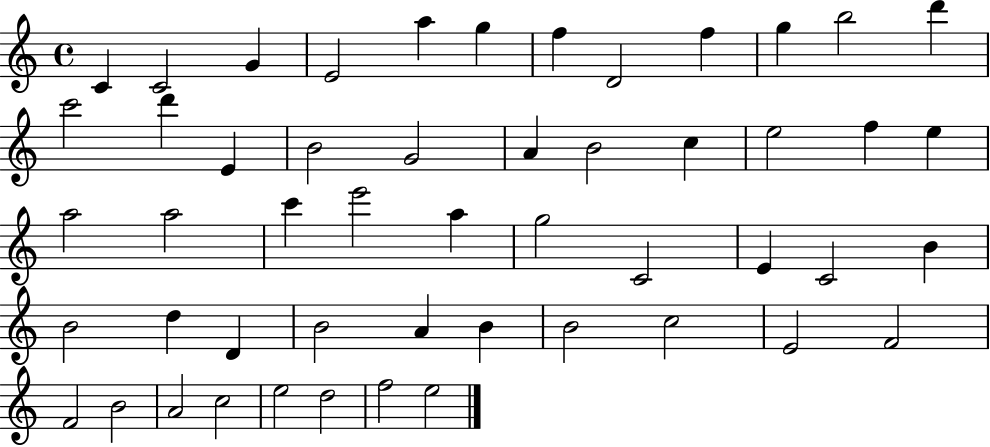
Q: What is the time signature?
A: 4/4